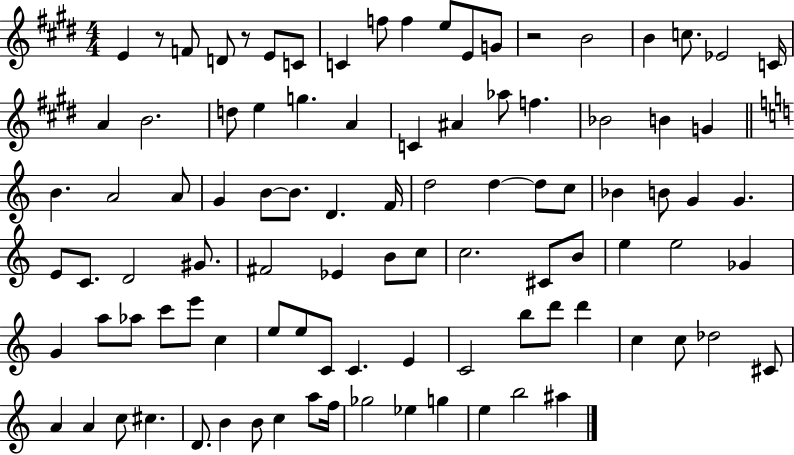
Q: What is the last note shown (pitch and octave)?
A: A#5